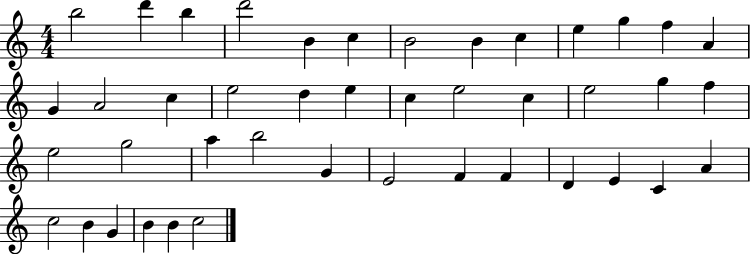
B5/h D6/q B5/q D6/h B4/q C5/q B4/h B4/q C5/q E5/q G5/q F5/q A4/q G4/q A4/h C5/q E5/h D5/q E5/q C5/q E5/h C5/q E5/h G5/q F5/q E5/h G5/h A5/q B5/h G4/q E4/h F4/q F4/q D4/q E4/q C4/q A4/q C5/h B4/q G4/q B4/q B4/q C5/h